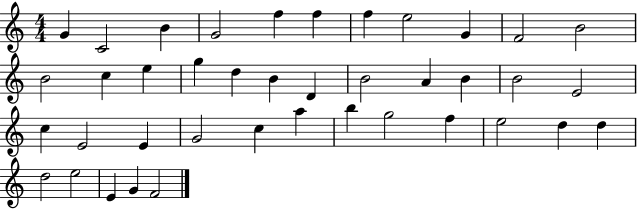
X:1
T:
M:4/4
L:1/8
K:C
G2 C4 B2 | G4 f2 f2 | f2 e4 G2 | F4 B4 |
B4 c2 e2 | g2 d2 B2 D2 | B4 A2 B2 | B4 E4 |
c2 E4 E2 | G4 c2 a2 | b2 g4 f2 | e4 d2 d2 |
d4 e4 | E2 G2 F4 |]